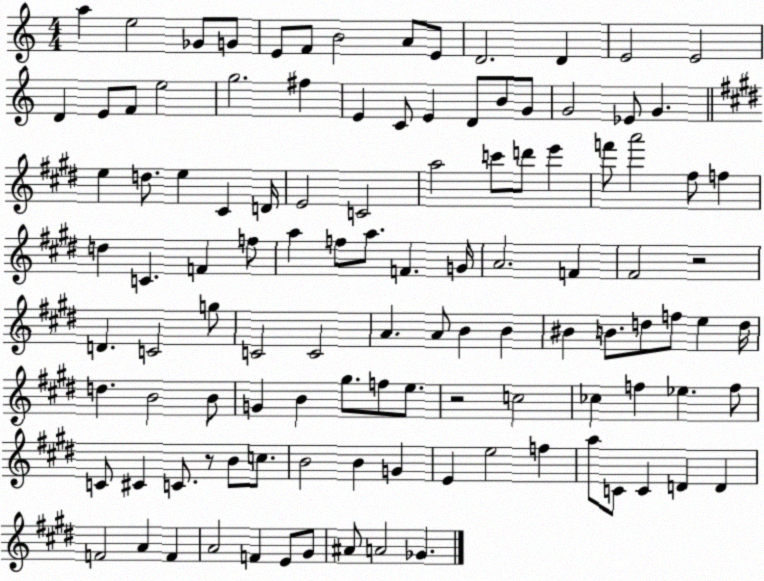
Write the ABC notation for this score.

X:1
T:
M:4/4
L:1/8
K:C
a2 e4 _G =G | E F B4 A E | D6 D2 | E4 E4 |
D2 E F e4 | g6 ^f2 | E2 C E2 D B G | G4 _E G3 ||
K:E
e2 =d3/2 e2 C2 =D/2 | E4 =C4 | a4 =c' =d' e'2 | =f' a'4 ^f =f2 |
=d2 =C3 =F2 =f | a2 =f a3/2 =F3 =G/2 | A6 =F2 | F4 z4 |
=D3 =C4 =g | =C4 =C4 | A3 A B2 B2 | ^B2 =B3/2 =d =f e2 =d/2 |
=d3 B4 B | =G2 B2 ^g3/2 =f e3/2 | z4 =c4 | _c2 =f2 _e3 =f |
=C ^C2 =C3/2 z B =c3/2 | B4 B2 =G2 | E2 e4 =f2 | a =C =C2 =D2 =D2 |
=F4 A2 =F2 | A4 =F2 E G | ^A =A4 _G3 |]